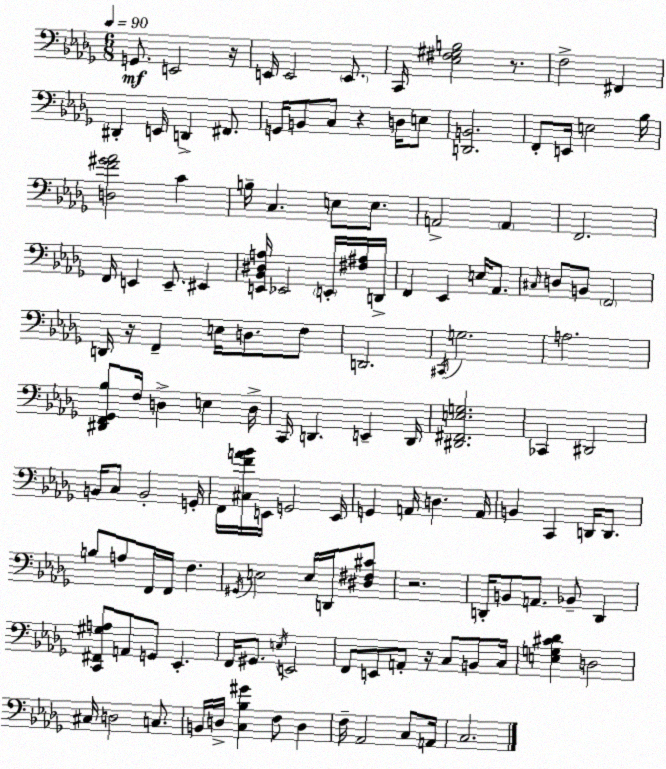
X:1
T:
M:6/8
L:1/8
Q:1/4=90
K:Bbm clef=bass
!mf!=G,,3/2 =E,,4 z/2 | =E,,/2 =E,,4 =E,,3/2 | C,,/2 [E,^F,^G,=B,]4 z3/2 | !accent!F,4 ^F,,2 |
.^D,,2 =E,,/2 !accent!=D,,2 ^F,,3/2 | =G,,/2 =B,, C, z2 =D,/2 =E, | [=D,,=B,,]6 | .F,, =E,,/2 =E,4 B,/2 |
[=D,F^GA]4 C2 | !tenuto!=B,/2 C,3 =E, =E,3/2 | !accent!=A,,4 =A,,2 | F,,6 |
F,,/2 =E,,2 !tenuto!=E,,3/2 ^E,,2 | [=E,,B,,^D,=A,]/2 _E,,4 .=E,,/2 [^F,^A,]/2 !accent!=D,,/2 | F,,2 E,,2 =E,/2 A,,3/2 | {^C,/2} =D, =B,, F,,4 |
=D,,/2 z/2 !tenuto!F,,2 =E,/2 =D,3/2 F, | =D,,6 | {/^C,,/2} =G,6 | =A,6 |
[^D,,F,,G,,B,] F,/2 !accent!=D,2 =E,2 !accent!=D,/2 | C,,/2 =D,,3 !tenuto!=E,,2 =D,,/2 | [^D,,^F,,=E,=G,]6 | _C,,2 ^D,,4 |
=B,,/2 C, .=B,,4 .=G,,/2 | F,,/2 [^C,F=AB]/2 =E,,/2 =G,,4 =E,,/2 | =G,,2 =A,,/2 =D,3 =A,,/2 | =B,,2 C,,2 =D,,/2 =D,,3/2 |
=B, =A, F,,/2 F,,/2 F,3 | {/^G,,/2} =E,4 =E,/2 =D,,/2 [^D,^F,^C] | z6 | .=D,,/2 =B,, =A,,3/2 !tenuto!_B,, =D,,2 |
[C,,^F,,^G,=A,] =A,, =G,, .E,,3 | F,,/2 ^G,,3/2 {/=E,/2} =E,,4 | F,, =E,, .=A,, z/2 C, =B,, C,/2 | [=E,=G,^CD]2 =D,4 |
^C,/2 =D,4 =C,3/2 | =B,,/2 !accent!=D,/2 [C,_B,^G]2 F, =D,2 | !tenuto!F,/2 A,,4 C, =A,,/2 | C,6 |]